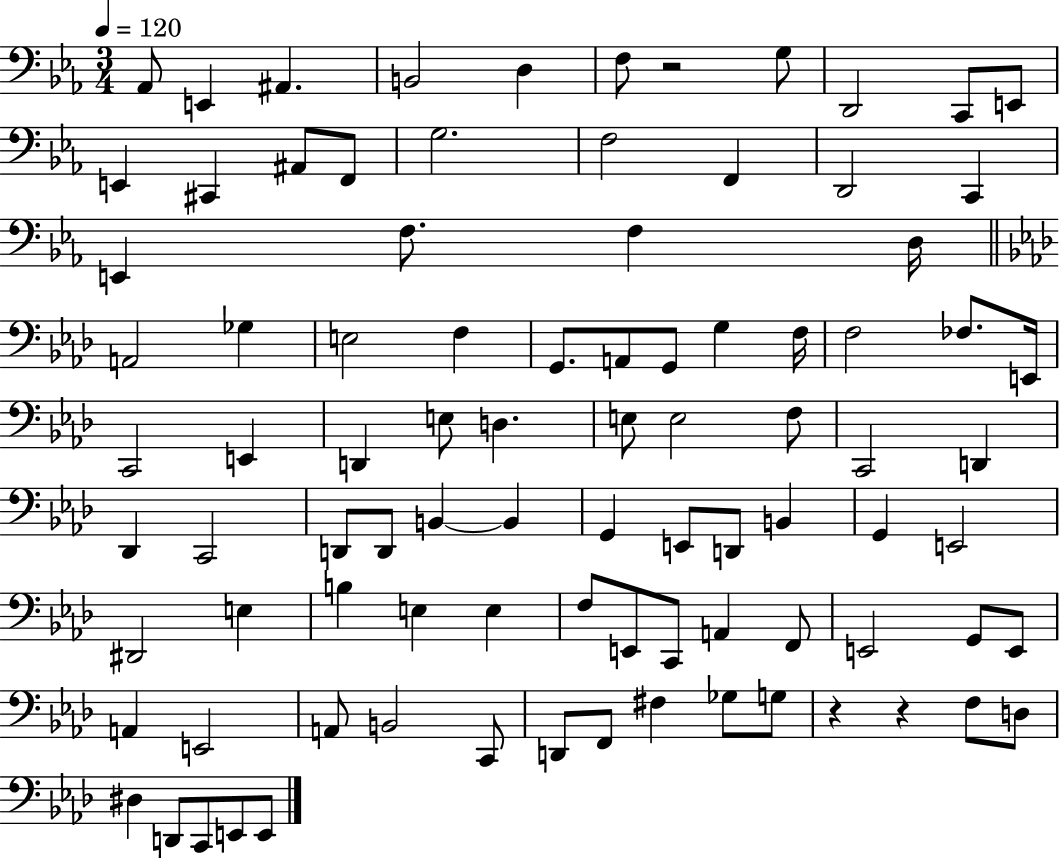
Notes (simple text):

Ab2/e E2/q A#2/q. B2/h D3/q F3/e R/h G3/e D2/h C2/e E2/e E2/q C#2/q A#2/e F2/e G3/h. F3/h F2/q D2/h C2/q E2/q F3/e. F3/q D3/s A2/h Gb3/q E3/h F3/q G2/e. A2/e G2/e G3/q F3/s F3/h Fb3/e. E2/s C2/h E2/q D2/q E3/e D3/q. E3/e E3/h F3/e C2/h D2/q Db2/q C2/h D2/e D2/e B2/q B2/q G2/q E2/e D2/e B2/q G2/q E2/h D#2/h E3/q B3/q E3/q E3/q F3/e E2/e C2/e A2/q F2/e E2/h G2/e E2/e A2/q E2/h A2/e B2/h C2/e D2/e F2/e F#3/q Gb3/e G3/e R/q R/q F3/e D3/e D#3/q D2/e C2/e E2/e E2/e